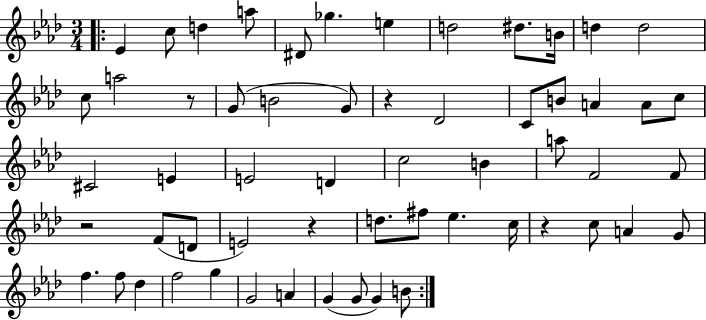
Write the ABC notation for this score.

X:1
T:
M:3/4
L:1/8
K:Ab
|: E2 c =d2 =a | ^D _g3 =e2 | =d4 ^d3/2 =B/2 | =d2 =d4 |
c =a4 z | (G =B4 G) | z2 D4 | C =B =A2 =A c |
^C4 =E2 | =E4 =D2 | c4 =B2 | =a F4 F |
z4 (F =D | =E4) z2 | =d3/2 ^f e3 c/2 | z2 c =A2 G |
f3 f d2 | f4 g2 | G4 =A2 | (G2 G G2) =B :|